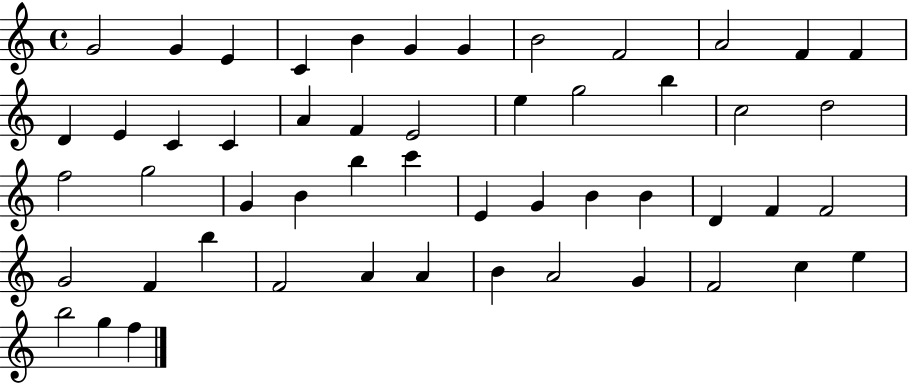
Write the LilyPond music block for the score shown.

{
  \clef treble
  \time 4/4
  \defaultTimeSignature
  \key c \major
  g'2 g'4 e'4 | c'4 b'4 g'4 g'4 | b'2 f'2 | a'2 f'4 f'4 | \break d'4 e'4 c'4 c'4 | a'4 f'4 e'2 | e''4 g''2 b''4 | c''2 d''2 | \break f''2 g''2 | g'4 b'4 b''4 c'''4 | e'4 g'4 b'4 b'4 | d'4 f'4 f'2 | \break g'2 f'4 b''4 | f'2 a'4 a'4 | b'4 a'2 g'4 | f'2 c''4 e''4 | \break b''2 g''4 f''4 | \bar "|."
}